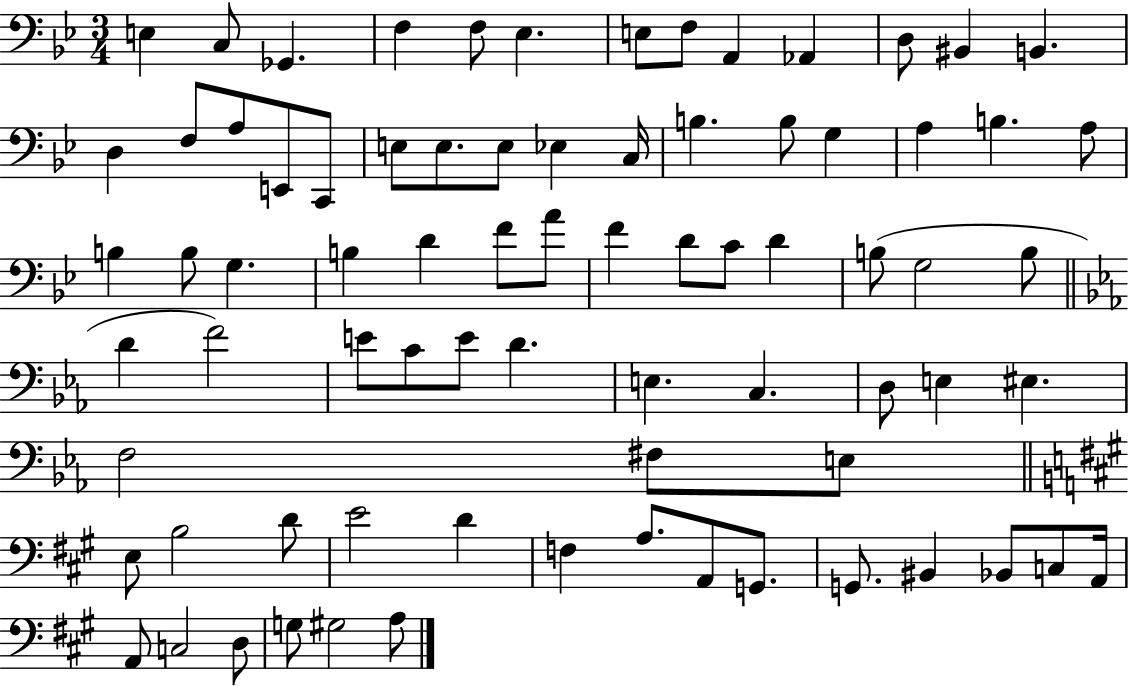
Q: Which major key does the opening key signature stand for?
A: Bb major